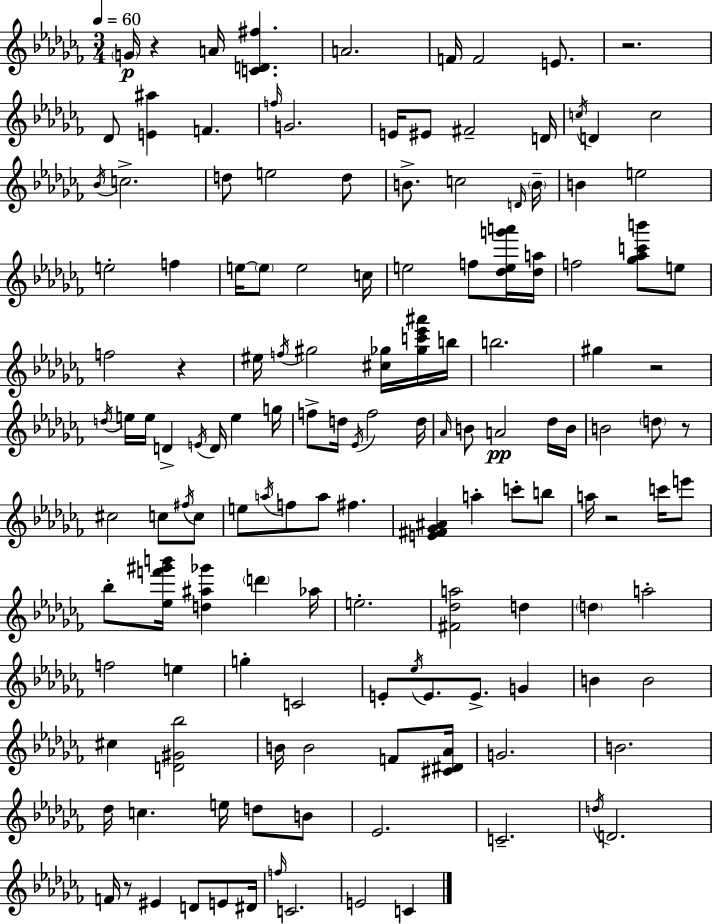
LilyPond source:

{
  \clef treble
  \numericTimeSignature
  \time 3/4
  \key aes \minor
  \tempo 4 = 60
  \parenthesize g'16\p r4 a'16 <c' d' fis''>4. | a'2. | f'16 f'2 e'8. | r2. | \break des'8 <e' ais''>4 f'4. | \grace { f''16 } g'2. | e'16 eis'8 fis'2-- d'16 | \acciaccatura { c''16 } d'4 c''2 | \break \acciaccatura { bes'16 } c''2.-> | d''8 e''2 d''8 | b'8.-> c''2 \grace { d'16 } \parenthesize b'16-- | b'4 e''2 | \break e''2-. f''4 | e''16~ \parenthesize e''8 e''2 c''16 | e''2 f''8 <des'' e'' g''' a'''>16 <des'' a''>16 | f''2 <ges'' aes'' c''' b'''>8 e''8 | \break f''2 r4 | eis''16 \acciaccatura { f''16 } gis''2 <cis'' ges''>16 <ges'' c''' ees''' ais'''>16 b''16 | b''2. | gis''4 r2 | \break \acciaccatura { d''16 } e''16 e''16 d'4-> \acciaccatura { e'16 } d'16 e''4 g''16 | f''8-> d''16 \acciaccatura { ees'16 } f''2 d''16 | \grace { aes'16 } b'8 a'2\pp des''16 b'16 | b'2 \parenthesize d''8 r8 | \break cis''2 c''8 \acciaccatura { fis''16 } c''8 | e''8 \acciaccatura { a''16 } f''8 a''8 fis''4. | <e' fis' ges' ais'>4 a''4-. c'''8-. b''8 | a''16 r2 c'''16 e'''8 | \break bes''8-. <ees'' f''' gis''' b'''>16 <d'' ais'' ges'''>4 \parenthesize d'''4 aes''16 | e''2.-. | <fis' des'' a''>2 d''4 | \parenthesize d''4 a''2-. | \break f''2 e''4 | g''4-. c'2 | e'8-. \acciaccatura { ees''16 } e'8. e'8.-> g'4 | b'4 b'2 | \break cis''4 <d' gis' bes''>2 | b'16 b'2 f'8 <cis' dis' aes'>16 | g'2. | b'2. | \break des''16 c''4. e''16 d''8 b'8 | ees'2. | c'2.-- | \acciaccatura { d''16 } d'2. | \break f'16 r8 eis'4 d'8 e'8 dis'16 | \grace { f''16 } c'2. | e'2 c'4 | \bar "|."
}